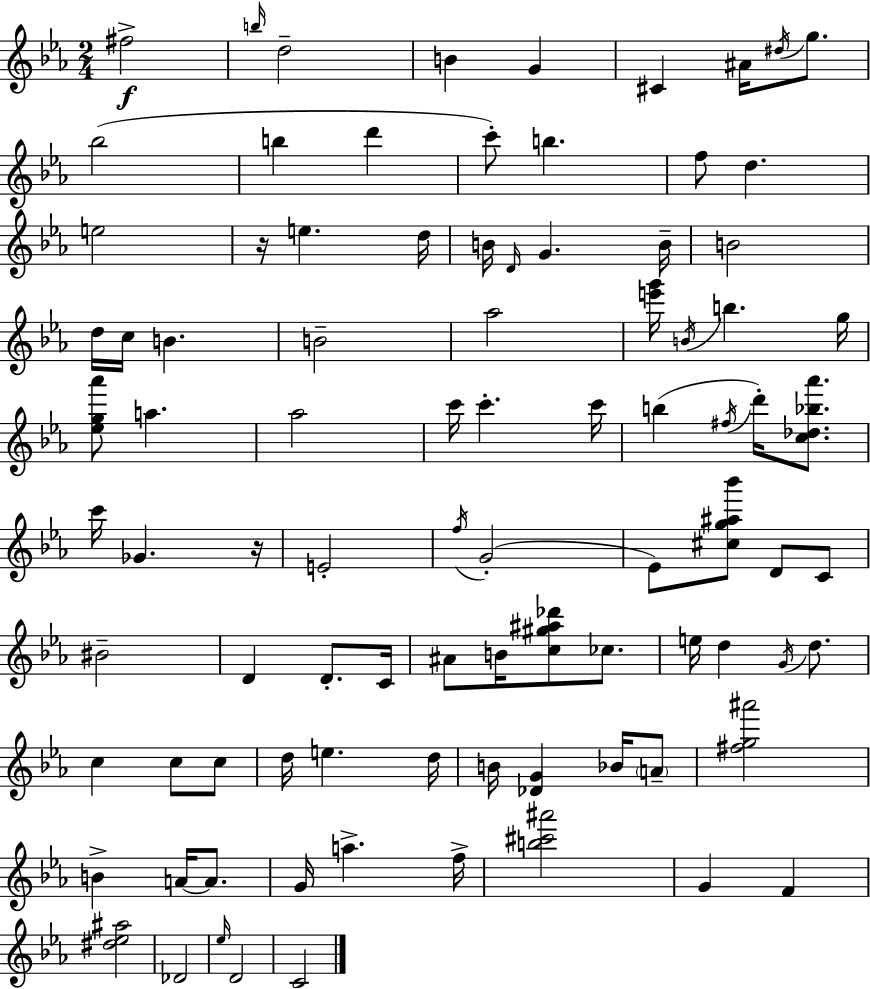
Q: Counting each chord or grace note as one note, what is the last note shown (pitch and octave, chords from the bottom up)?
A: C4